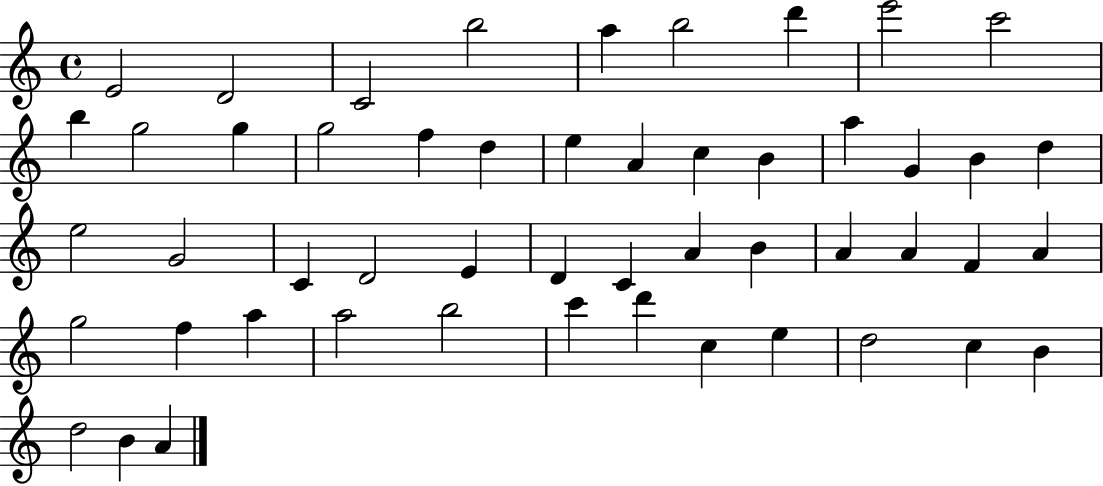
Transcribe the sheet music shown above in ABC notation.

X:1
T:
M:C
L:1/8
K:C
E4 D4 | C4 b4 | a2 b4 d'2 | e'4 c'4 |
b2 g4 g2 | g4 f2 d2 | e2 A2 c2 B2 | a2 G2 B2 d2 |
e4 G4 | C2 D4 E2 | D2 C2 A2 B2 | A2 A2 F2 A2 |
g4 f2 a2 | a4 b4 | c'2 d'2 c2 e2 | d4 c2 B2 |
d4 B2 A2 |]